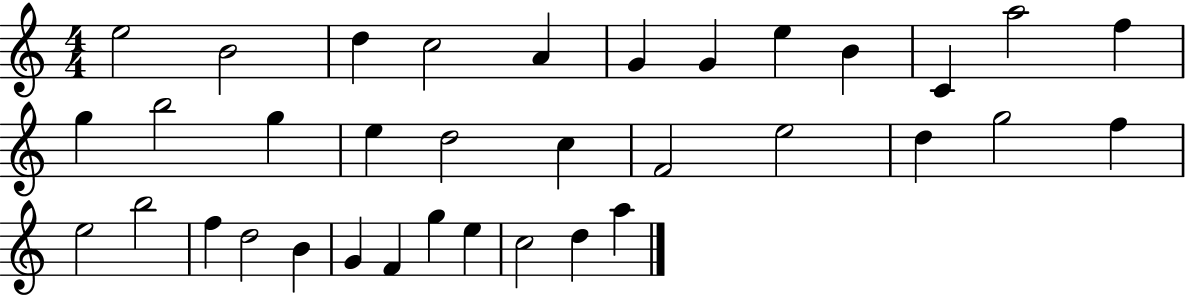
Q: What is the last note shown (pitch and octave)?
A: A5